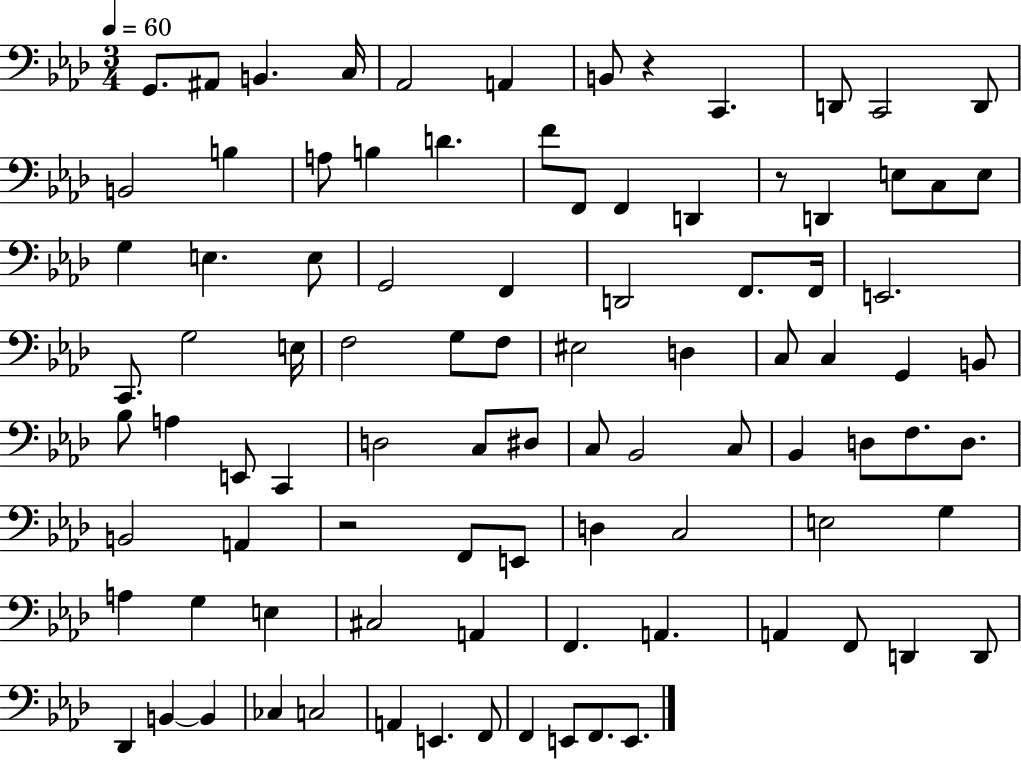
X:1
T:
M:3/4
L:1/8
Q:1/4=60
K:Ab clef=bass
G,,3/2 ^A,, =B,,3 C,/2 | A,,4 =A,,2 | =B,, z2 C,,3 | =D,, C,,4 =D,, |
=B,,4 =B,2 | =A, =B,2 =D3 | F F,, F,,2 =D,,2 | z =D,,2 =E, C, =E, |
G,2 =E,3 =E, | G,,4 F,,2 | =D,,4 F,,3/2 F,,/2 | =E,,6 |
C,,3/2 G,4 =E,/2 | F,4 G, F, | ^E,4 =D,2 | C, C,2 G,,2 =B,, |
B, =A,2 =E,, C,,2 | =D,4 C, ^D, | C, B,,4 C, | B,,2 =D, F,3/2 =D,3/2 |
=B,,4 =A,,2 | z4 F,, =E,, | =D,2 C,4 | =E,4 G,2 |
=A,2 G,2 =E,2 | ^C,4 =A,,2 | F,,3 =A,,3 | =A,,2 F,, =D,,2 =D,, |
D,,2 =B,,2- =B,,2 | _C,2 =C,4 | =A,,2 =E,,3 F,, | F,,2 =E,, F,,3/2 =E,,3/2 |]